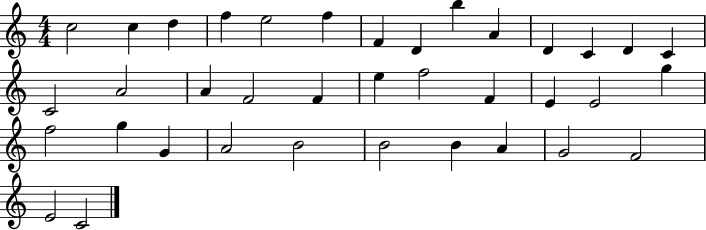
C5/h C5/q D5/q F5/q E5/h F5/q F4/q D4/q B5/q A4/q D4/q C4/q D4/q C4/q C4/h A4/h A4/q F4/h F4/q E5/q F5/h F4/q E4/q E4/h G5/q F5/h G5/q G4/q A4/h B4/h B4/h B4/q A4/q G4/h F4/h E4/h C4/h